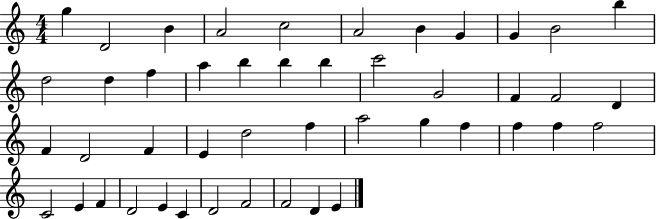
G5/q D4/h B4/q A4/h C5/h A4/h B4/q G4/q G4/q B4/h B5/q D5/h D5/q F5/q A5/q B5/q B5/q B5/q C6/h G4/h F4/q F4/h D4/q F4/q D4/h F4/q E4/q D5/h F5/q A5/h G5/q F5/q F5/q F5/q F5/h C4/h E4/q F4/q D4/h E4/q C4/q D4/h F4/h F4/h D4/q E4/q